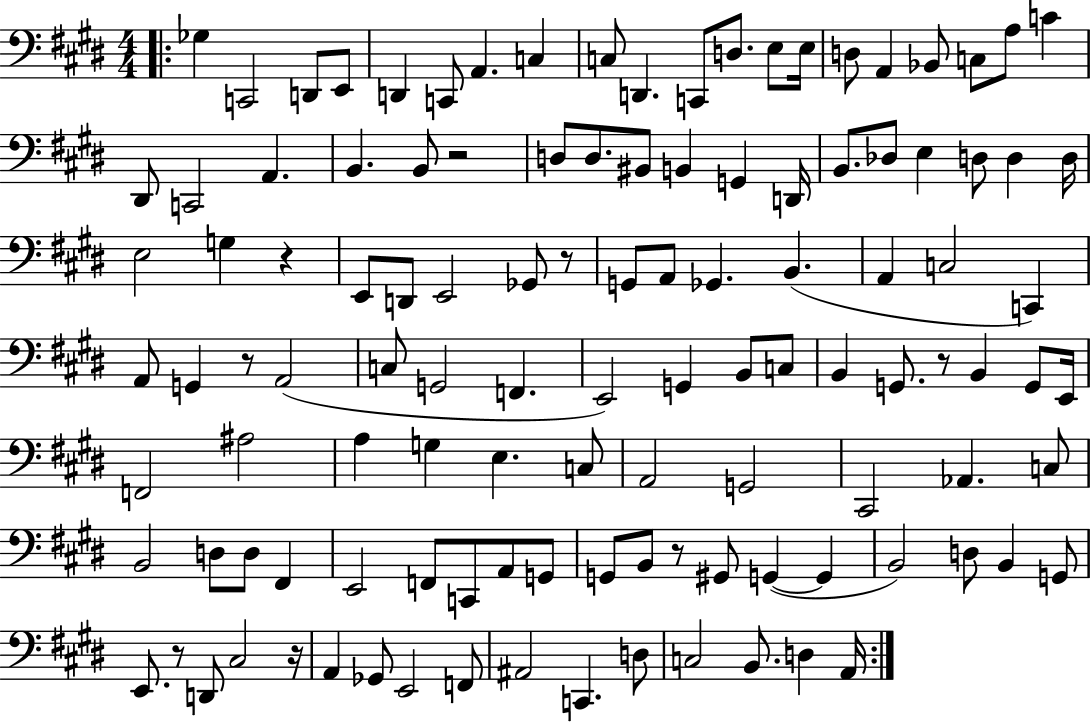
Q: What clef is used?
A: bass